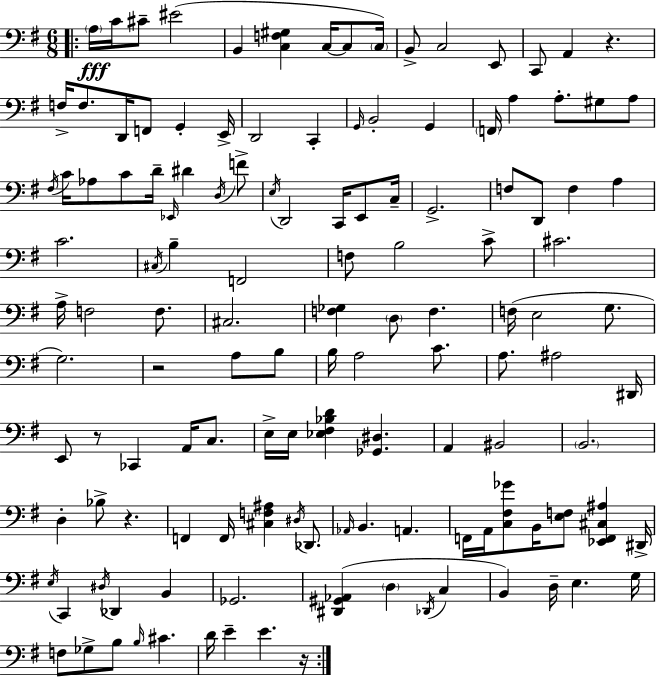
A3/s C4/s C#4/e E#4/h B2/q [C3,F3,G#3]/q C3/s C3/e C3/s B2/e C3/h E2/e C2/e A2/q R/q. F3/s F3/e. D2/s F2/e G2/q E2/s D2/h C2/q {G2/s} B2/h G2/q F2/s A3/q A3/e. G#3/e A3/e {F#3/s} C4/s Ab3/e C4/e D4/s {Eb2/s} D#4/q {D3/s} F4/e {E3/s} D2/h C2/s E2/e C3/s G2/h. F3/e D2/e F3/q A3/q C4/h. {C#3/s} B3/q F2/h F3/e B3/h C4/e C#4/h. A3/s F3/h F3/e. C#3/h. [F3,Gb3]/q D3/e F3/q. F3/s E3/h G3/e. G3/h. R/h A3/e B3/e B3/s A3/h C4/e. A3/e. A#3/h D#2/s E2/e R/e Cb2/q A2/s C3/e. E3/s E3/s [Eb3,F#3,Bb3,D4]/q [Gb2,D#3]/q. A2/q B#2/h B2/h. D3/q Bb3/e R/q. F2/q F2/s [C#3,F3,A#3]/q {D#3/s} Db2/e. {Ab2/s} B2/q. A2/q. F2/s A2/s [C3,F#3,Gb4]/e B2/s [E3,F3]/e [Eb2,F2,C#3,A#3]/q D#2/s {E3/s} C2/q {D#3/s} Db2/q B2/q Gb2/h. [D#2,G#2,Ab2]/q D3/q {Db2/s} C3/q B2/q D3/s E3/q. G3/s F3/e Gb3/e B3/e {B3/s} C#4/q. D4/s E4/q E4/q. R/s